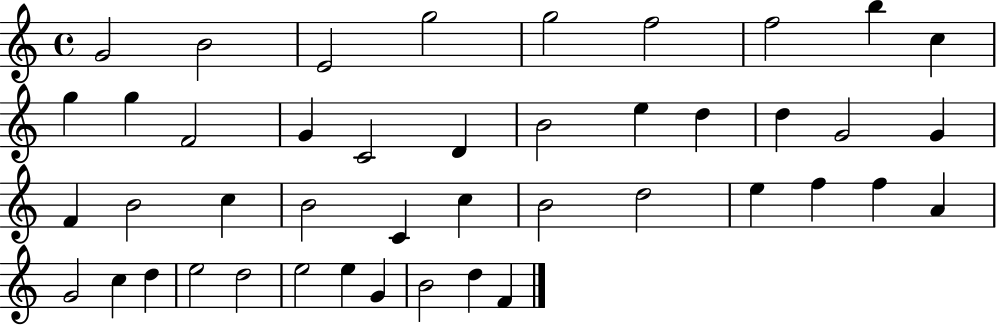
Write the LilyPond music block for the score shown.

{
  \clef treble
  \time 4/4
  \defaultTimeSignature
  \key c \major
  g'2 b'2 | e'2 g''2 | g''2 f''2 | f''2 b''4 c''4 | \break g''4 g''4 f'2 | g'4 c'2 d'4 | b'2 e''4 d''4 | d''4 g'2 g'4 | \break f'4 b'2 c''4 | b'2 c'4 c''4 | b'2 d''2 | e''4 f''4 f''4 a'4 | \break g'2 c''4 d''4 | e''2 d''2 | e''2 e''4 g'4 | b'2 d''4 f'4 | \break \bar "|."
}